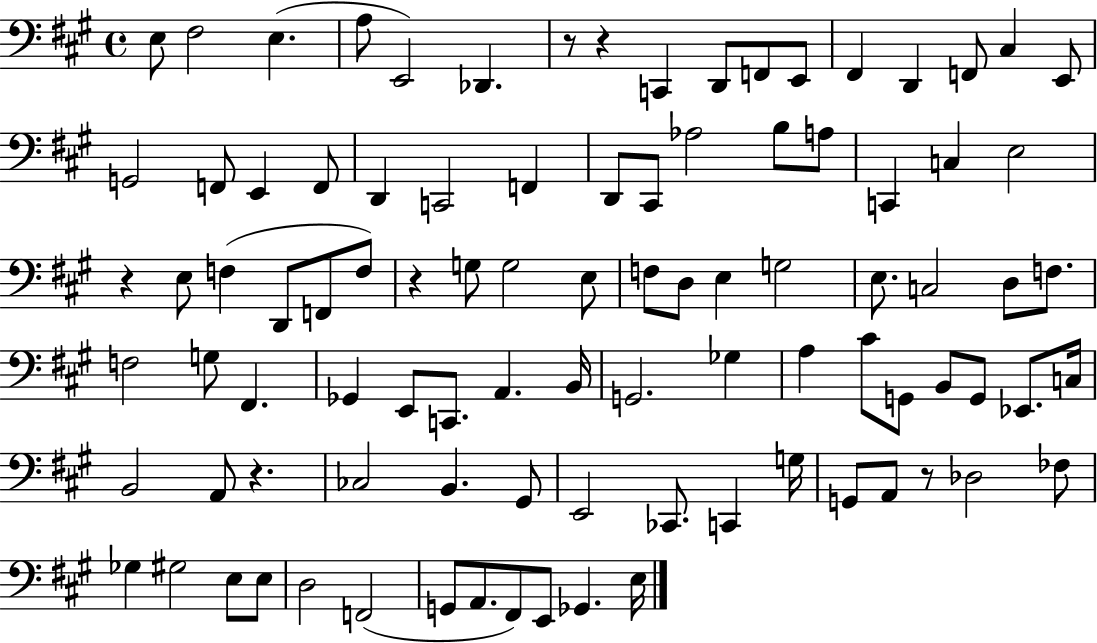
{
  \clef bass
  \time 4/4
  \defaultTimeSignature
  \key a \major
  e8 fis2 e4.( | a8 e,2) des,4. | r8 r4 c,4 d,8 f,8 e,8 | fis,4 d,4 f,8 cis4 e,8 | \break g,2 f,8 e,4 f,8 | d,4 c,2 f,4 | d,8 cis,8 aes2 b8 a8 | c,4 c4 e2 | \break r4 e8 f4( d,8 f,8 f8) | r4 g8 g2 e8 | f8 d8 e4 g2 | e8. c2 d8 f8. | \break f2 g8 fis,4. | ges,4 e,8 c,8. a,4. b,16 | g,2. ges4 | a4 cis'8 g,8 b,8 g,8 ees,8. c16 | \break b,2 a,8 r4. | ces2 b,4. gis,8 | e,2 ces,8. c,4 g16 | g,8 a,8 r8 des2 fes8 | \break ges4 gis2 e8 e8 | d2 f,2( | g,8 a,8. fis,8) e,8 ges,4. e16 | \bar "|."
}